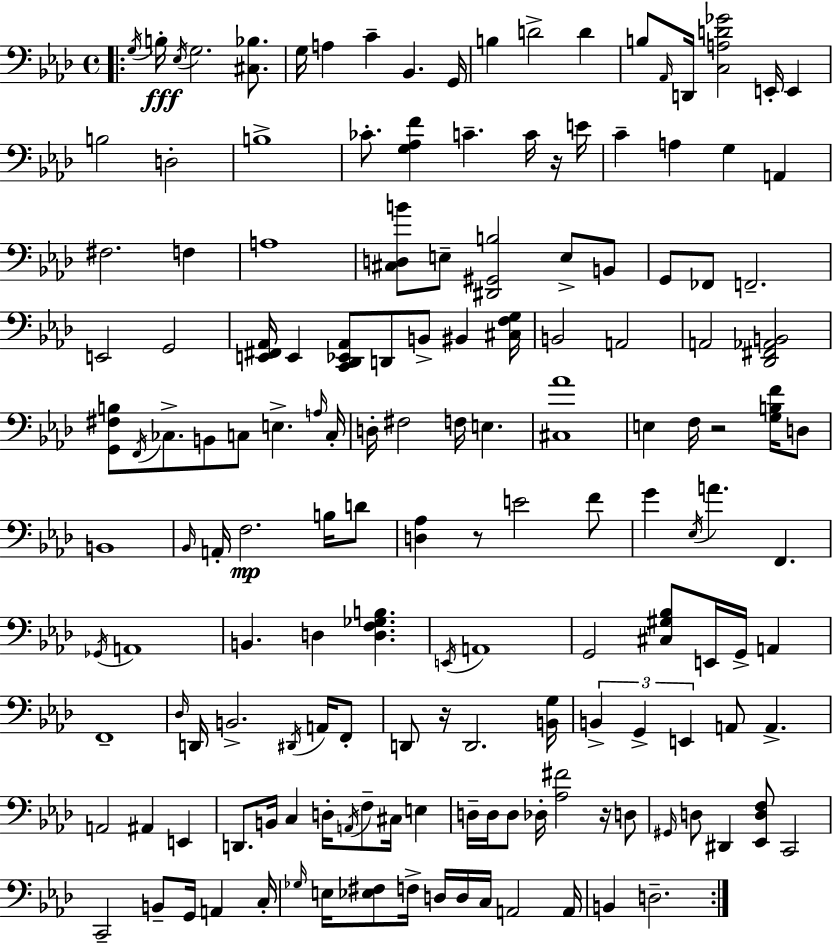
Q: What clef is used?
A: bass